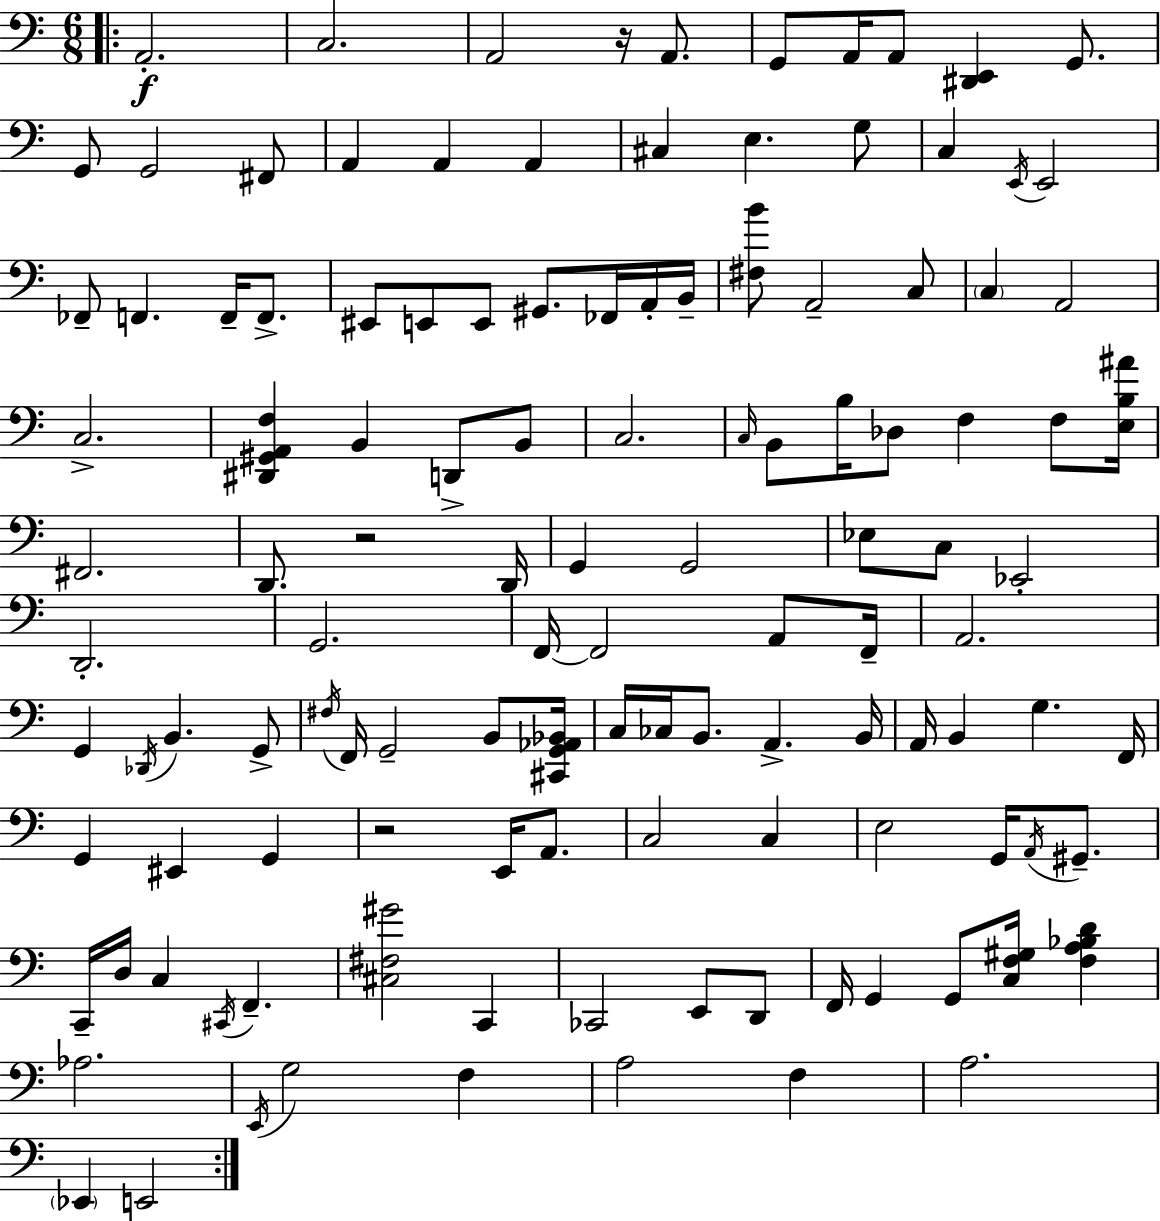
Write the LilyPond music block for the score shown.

{
  \clef bass
  \numericTimeSignature
  \time 6/8
  \key a \minor
  \repeat volta 2 { \bar ".|:" a,2.-.\f | c2. | a,2 r16 a,8. | g,8 a,16 a,8 <dis, e,>4 g,8. | \break g,8 g,2 fis,8 | a,4 a,4 a,4 | cis4 e4. g8 | c4 \acciaccatura { e,16 } e,2 | \break fes,8-- f,4. f,16-- f,8.-> | eis,8 e,8 e,8 gis,8. fes,16 a,16-. b,16-- | <fis b'>8 a,2-- c8 | \parenthesize c4 a,2 | \break c2.-> | <dis, gis, a, f>4 b,4 d,8-> b,8 | c2. | \grace { c16 } b,8 b16 des8 f4 f8 <e b ais'>16 | \break fis,2. | d,8. r2 d,16 | g,4 g,2 | ees8 c8 ees,2-. | \break d,2.-. | g,2. | f,16~ f,2 a,8 f,16-- | a,2. | \break g,4 \acciaccatura { des,16 } b,4. g,8-> | \acciaccatura { fis16 } f,16 g,2-- b,8 <cis, g, aes, bes,>16 | c16 ces16 b,8. a,4.-> b,16 | a,16 b,4 g4. f,16 | \break g,4 eis,4 g,4 | r2 e,16 a,8. | c2 c4 | e2 g,16 \acciaccatura { a,16 } gis,8.-- | \break c,16-- d16 c4 \acciaccatura { cis,16 } f,4.-- | <cis fis gis'>2 c,4 | ces,2 e,8 d,8 | f,16 g,4 g,8 <c f gis>16 <f a bes d'>4 | \break aes2. | \acciaccatura { e,16 } g2 f4 | a2 f4 | a2. | \break \parenthesize ees,4 e,2 | }
}